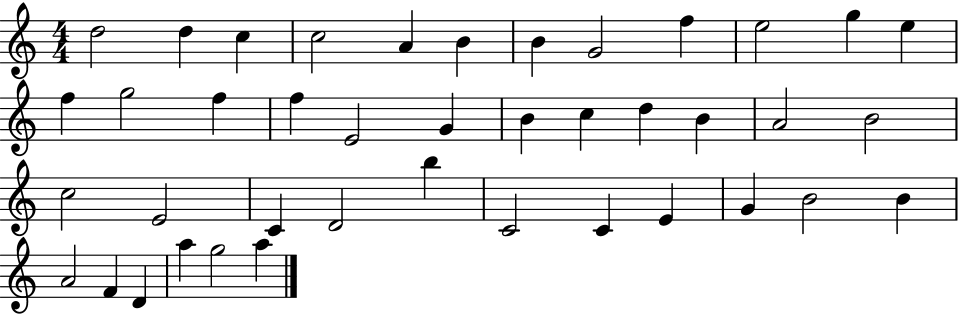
{
  \clef treble
  \numericTimeSignature
  \time 4/4
  \key c \major
  d''2 d''4 c''4 | c''2 a'4 b'4 | b'4 g'2 f''4 | e''2 g''4 e''4 | \break f''4 g''2 f''4 | f''4 e'2 g'4 | b'4 c''4 d''4 b'4 | a'2 b'2 | \break c''2 e'2 | c'4 d'2 b''4 | c'2 c'4 e'4 | g'4 b'2 b'4 | \break a'2 f'4 d'4 | a''4 g''2 a''4 | \bar "|."
}